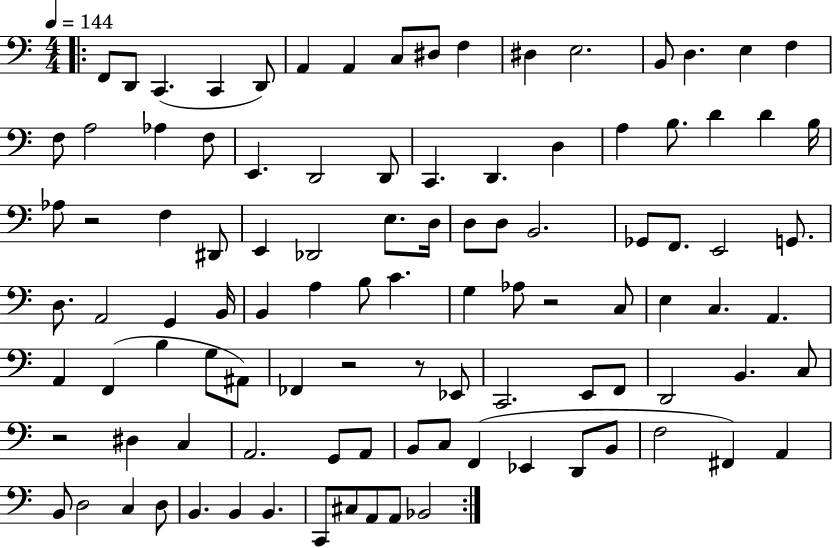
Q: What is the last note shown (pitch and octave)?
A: Bb2